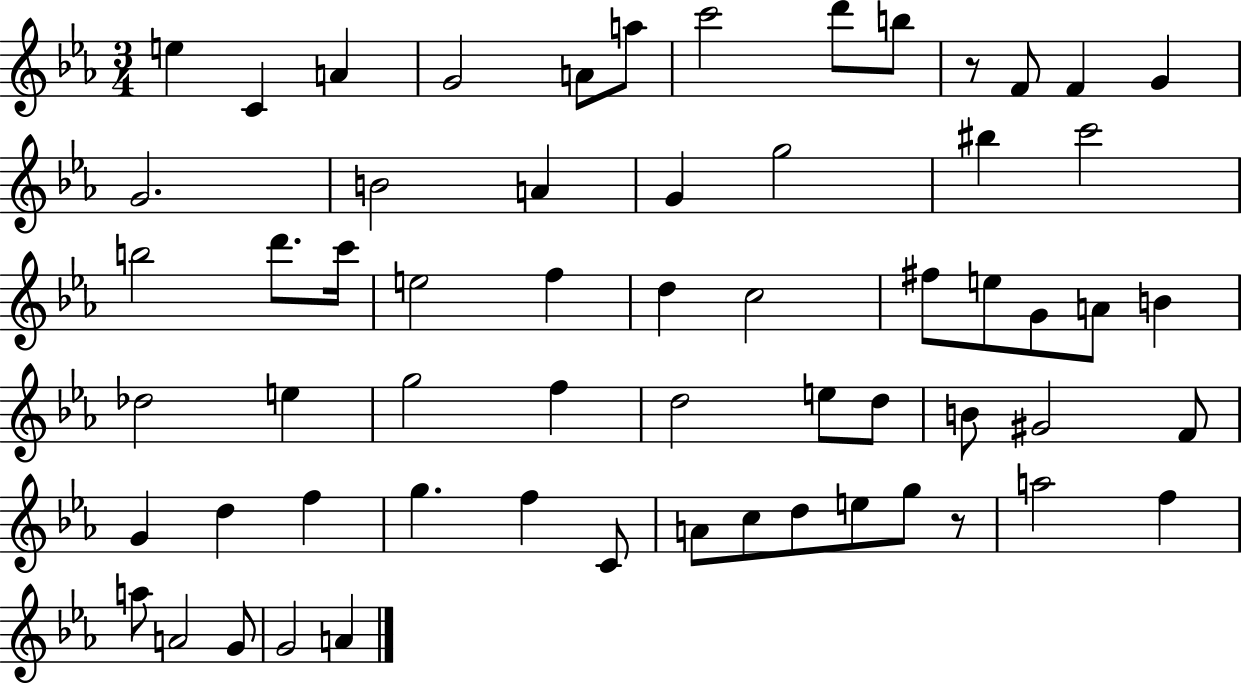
X:1
T:
M:3/4
L:1/8
K:Eb
=e2 C2 =A2 | G4 =A =a | c'4 d' =b | z F F2 G2 |
G6 | =B4 =A2 | G2 g4 | ^b2 c'4 |
=b4 d'3/2 c'/2 | =e4 f2 | d2 c4 | ^f =e G =A =B2 |
_d4 =e2 | g4 f2 | d4 =e d | =B ^G4 F |
G2 d2 f2 | g3 f2 C | =A c d =e g z | =a4 f2 |
=a =A4 G | G4 =A2 |]